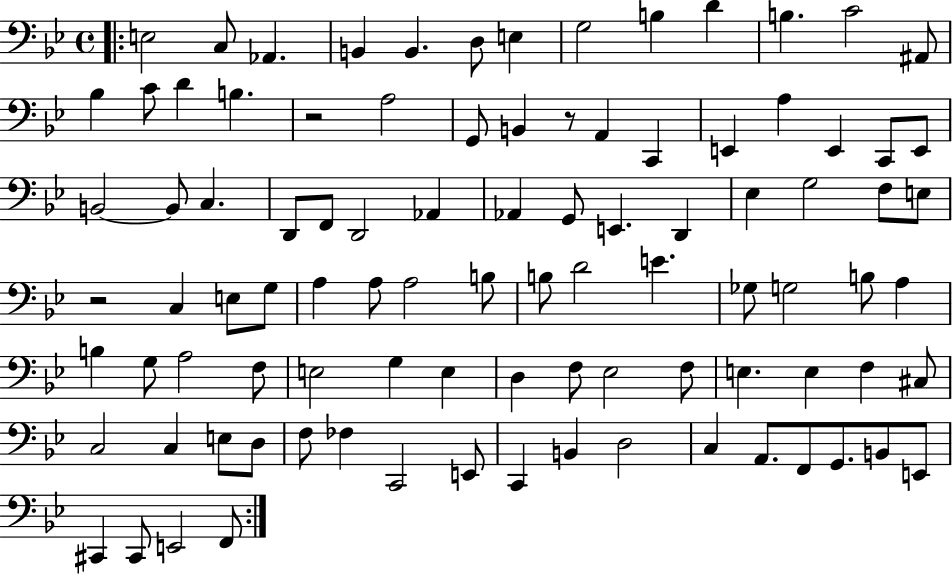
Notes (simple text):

E3/h C3/e Ab2/q. B2/q B2/q. D3/e E3/q G3/h B3/q D4/q B3/q. C4/h A#2/e Bb3/q C4/e D4/q B3/q. R/h A3/h G2/e B2/q R/e A2/q C2/q E2/q A3/q E2/q C2/e E2/e B2/h B2/e C3/q. D2/e F2/e D2/h Ab2/q Ab2/q G2/e E2/q. D2/q Eb3/q G3/h F3/e E3/e R/h C3/q E3/e G3/e A3/q A3/e A3/h B3/e B3/e D4/h E4/q. Gb3/e G3/h B3/e A3/q B3/q G3/e A3/h F3/e E3/h G3/q E3/q D3/q F3/e Eb3/h F3/e E3/q. E3/q F3/q C#3/e C3/h C3/q E3/e D3/e F3/e Fb3/q C2/h E2/e C2/q B2/q D3/h C3/q A2/e. F2/e G2/e. B2/e E2/e C#2/q C#2/e E2/h F2/e